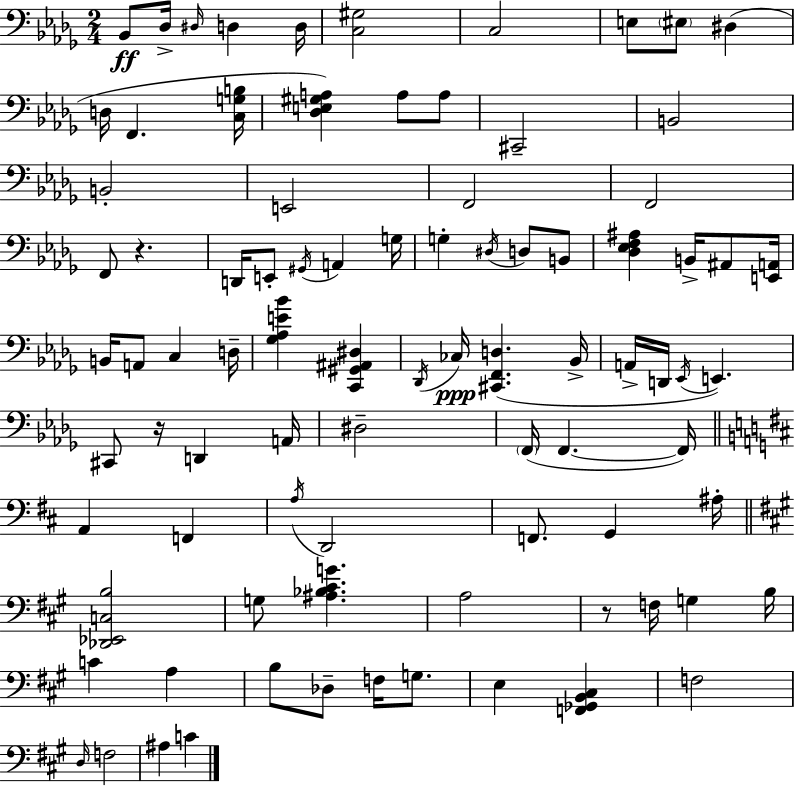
X:1
T:
M:2/4
L:1/8
K:Bbm clef=bass
!ff!B,, !accent!D,/2 {^D,/2} =D,2 =D,/2 | [C,^G,]4 | C,4 | =E, ^E, (^D,2 |
=D,/2 F,,3 [C,=G,=B,]/2 | [D,=E,^G,=A,]2) =A, =A, | !tenuto!^C,,4 | =B,,4 |
.=B,,4 | =E,,4 | F,,4 | F,,4 |
F,, z3 | =D,,/2 .=E,, {/^G,,/2} =A,,2 =G,/2 | .=G,2 {/^D,/2} =D, =B,, | [D,E,F,^A,]2 !accent!=B,,/2 ^A,, [=E,,=A,,]/2 |
=B,,/2 =A,, C,2 !tenuto!=D,/2 | [G,A,=EB]2 [C,,^G,,^A,,^D,]2 | {/D,,/2} !ppp!_C,/2 ([^C,,F,,=D,]3 !accent!B,,/2 | !accent!=A,,/2 =D,,/2 {/E,,/2} =E,,3) |
^C,, z/2 =D,,2 =A,,/2 | !tenuto!^D,4 | (F,,/2 F,,3- F,,/2) ||
K:Bm clef=bass
A,,2 =F,,2 | {/A,/2} D,,4 | =F,,3/2 G,,2 .^A,/2 ||
K:A clef=bass
[_D,,_E,,=C,B,]4 | =G, [^A,_B,C=G]3 | A,4 | z =F,/2 =G,2 B,/2 |
=C2 A,2 | B, !tenuto!_D, =F,/2 =G,3/2 | E,2 [=F,,_G,,B,,C,]2 | =F,4 |
{D,/2} =F,4 | ^A,2 =C2 |]